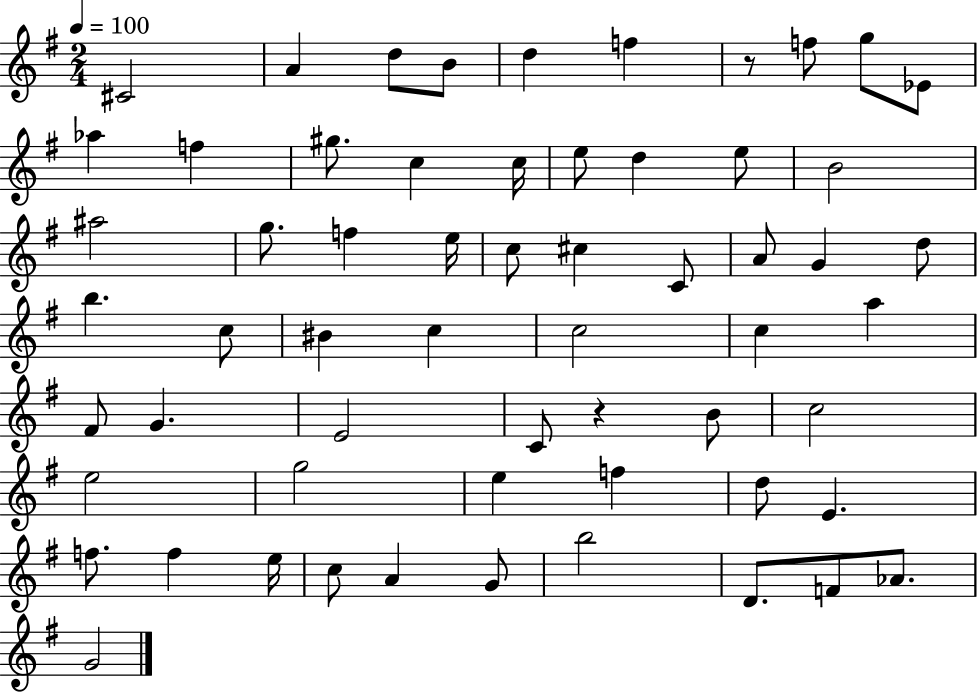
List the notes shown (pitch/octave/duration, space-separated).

C#4/h A4/q D5/e B4/e D5/q F5/q R/e F5/e G5/e Eb4/e Ab5/q F5/q G#5/e. C5/q C5/s E5/e D5/q E5/e B4/h A#5/h G5/e. F5/q E5/s C5/e C#5/q C4/e A4/e G4/q D5/e B5/q. C5/e B#4/q C5/q C5/h C5/q A5/q F#4/e G4/q. E4/h C4/e R/q B4/e C5/h E5/h G5/h E5/q F5/q D5/e E4/q. F5/e. F5/q E5/s C5/e A4/q G4/e B5/h D4/e. F4/e Ab4/e. G4/h